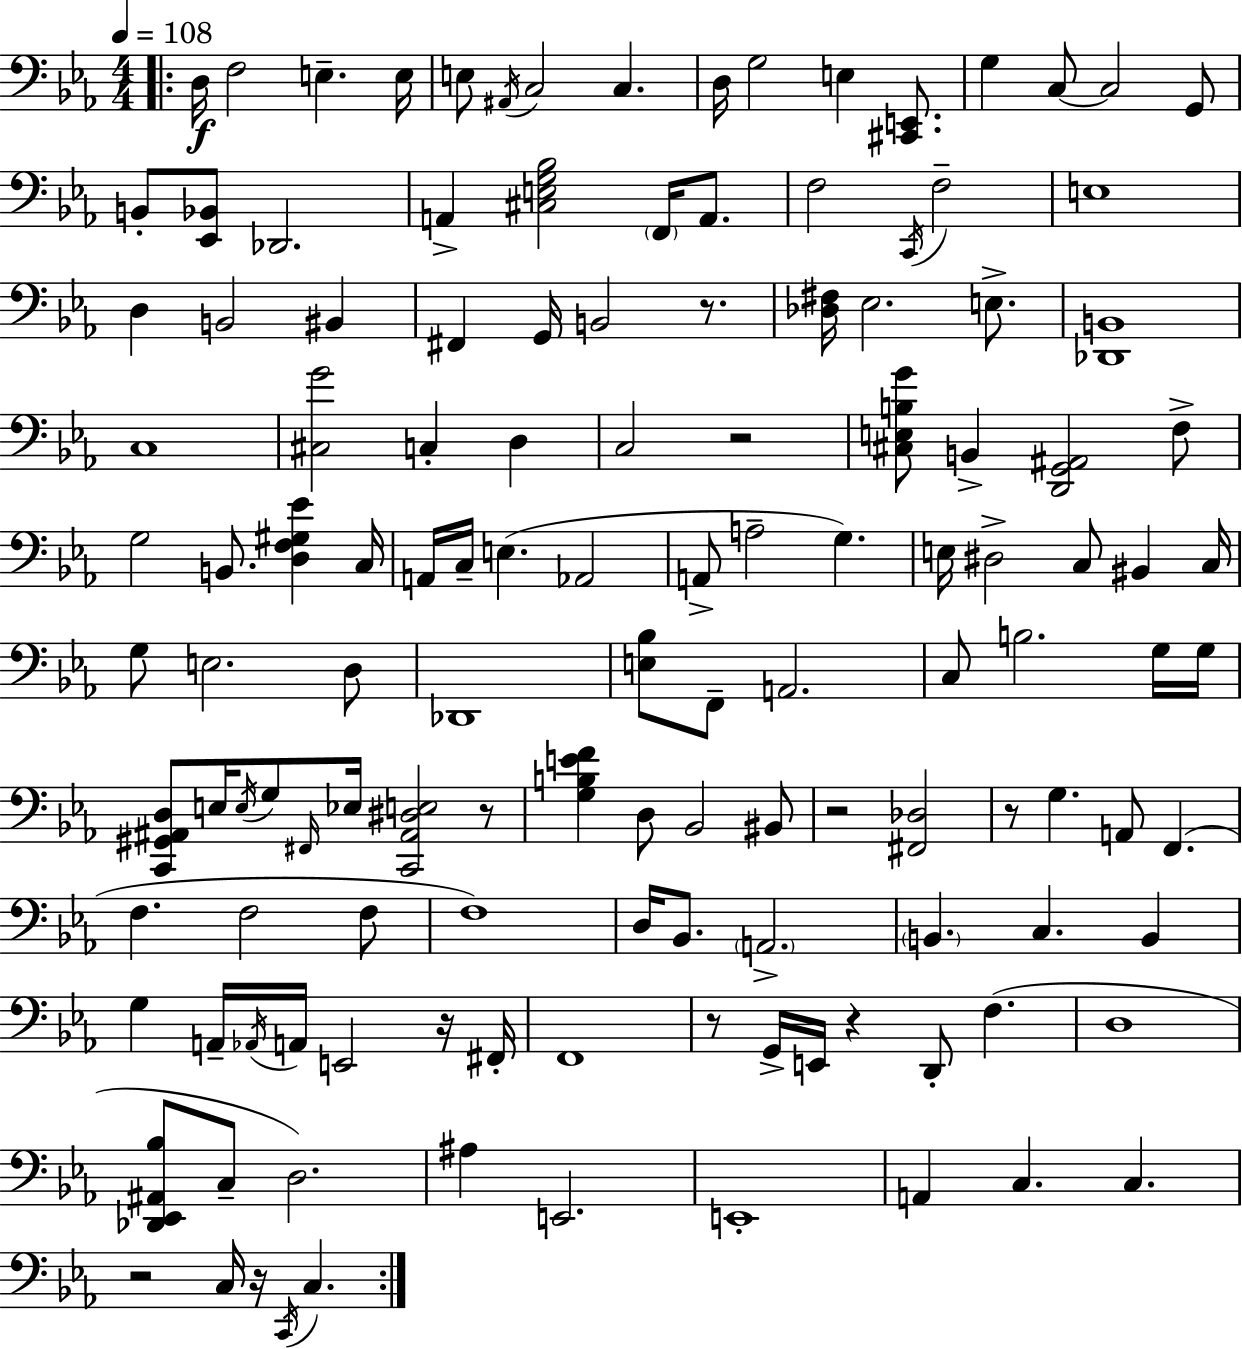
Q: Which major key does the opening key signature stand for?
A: Eb major